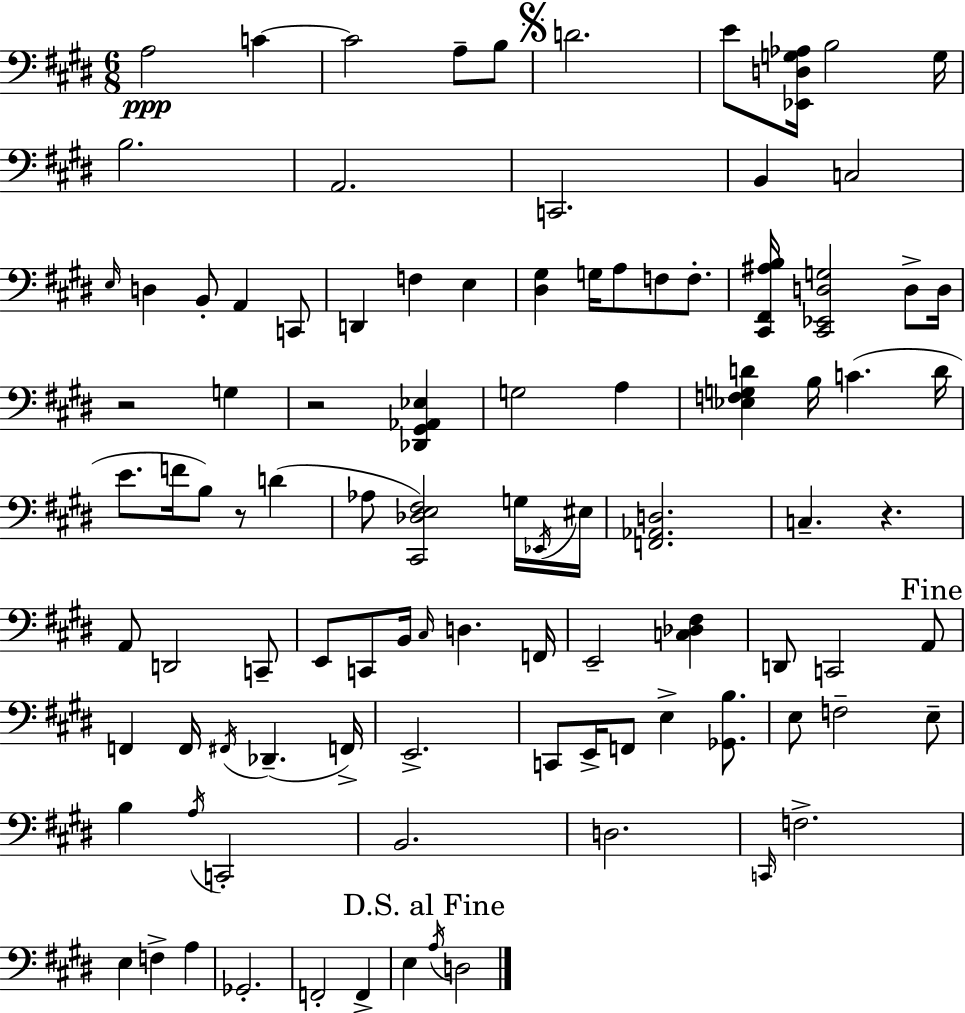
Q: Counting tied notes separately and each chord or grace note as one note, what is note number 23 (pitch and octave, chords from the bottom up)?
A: E3